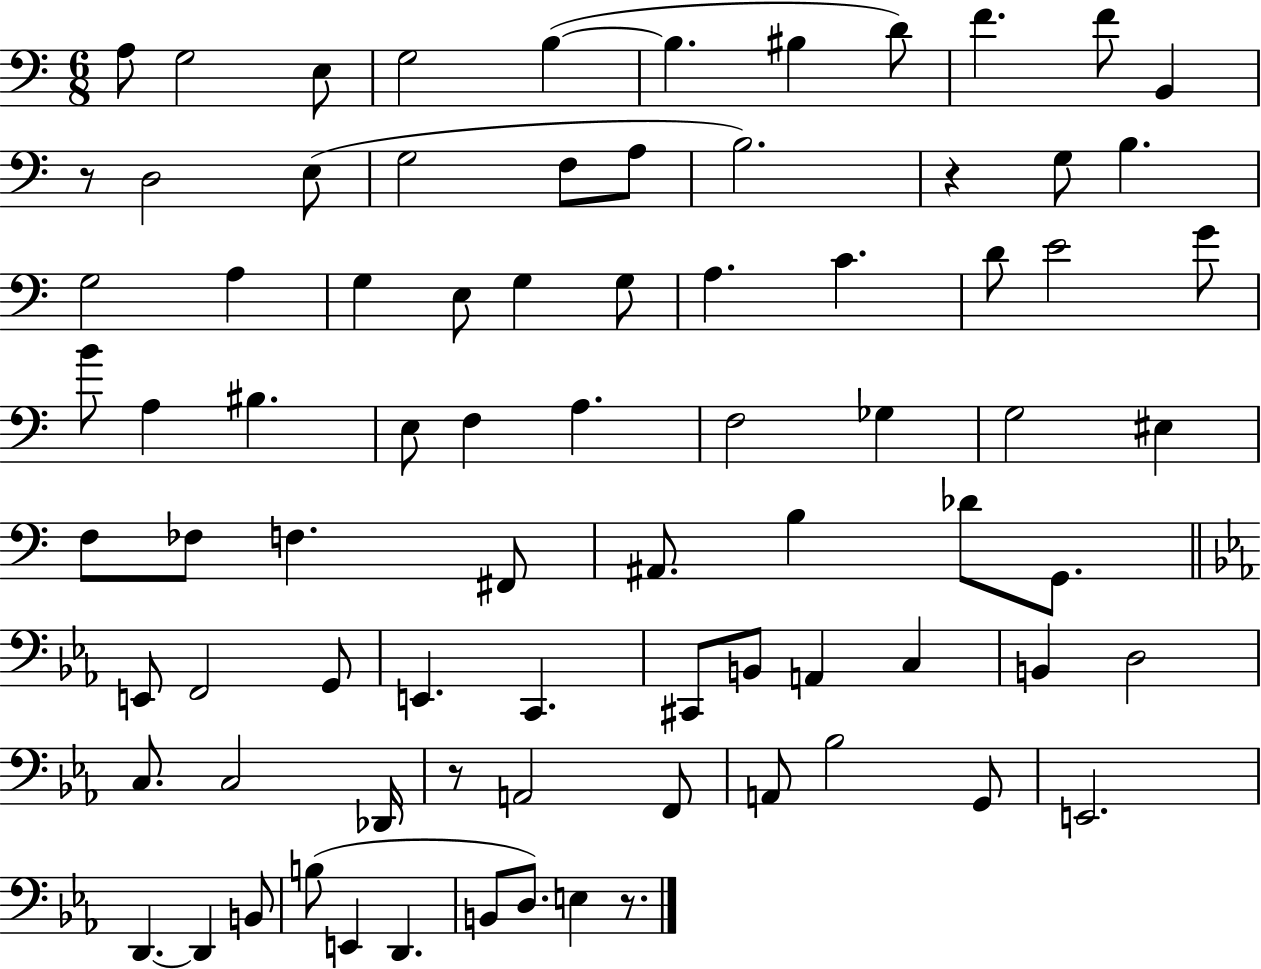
X:1
T:
M:6/8
L:1/8
K:C clef=bass
A, G,4 E, | G,4 (B,2- | B,3 ^B,2 D) | F3 F B,,2 |
z D,4 (E, | G,4 F, A, | B,6) | z2 G, B,3 |
G,4 A,2 | G,2 E, G,2 G, | A,3 C3 | D E4 G |
B A,2 ^B,3 | E, F,2 A,3 | F,4 _G,2 | G,4 ^E,2 |
F, _F, =F,3 ^F,, | ^A,,3/2 B,2 _D G,,3/2 ||
K:Eb clef=bass
=E,, F,,4 G,, | =E,,3 C,,3 | ^C,, =B,, =A,,2 =C,2 | =B,,2 D,4 |
C,3/2 C,4 _D,,/2 | z =A,,4 F,, | =A,, B,4 G,, | =E,,6 |
D,,3- D,,2 =B,, | (=B, =E,,2 D,,3 | =B,, D,3/2) =E,2 z3/2 |]